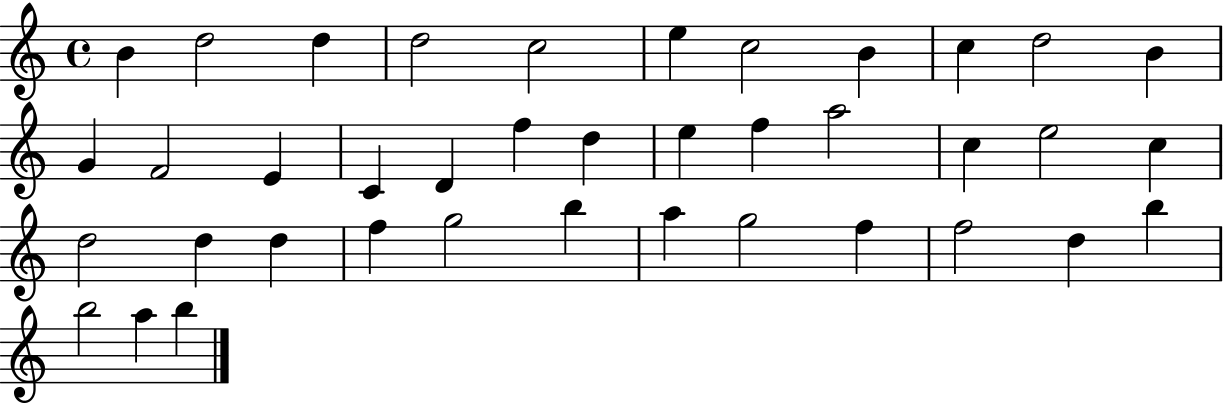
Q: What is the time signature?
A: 4/4